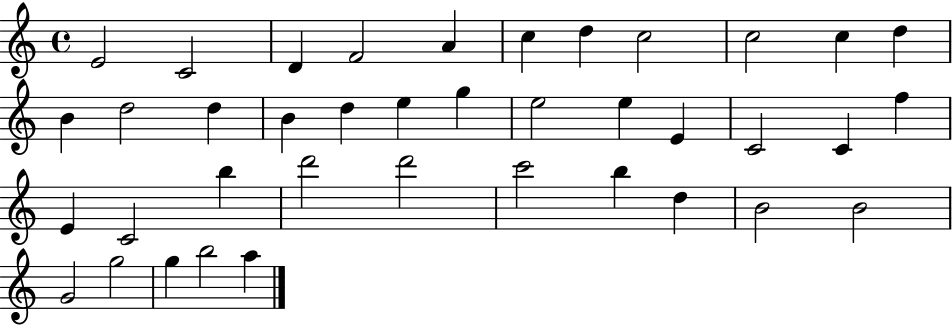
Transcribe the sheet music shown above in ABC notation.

X:1
T:
M:C
L:1/8
K:C
E4 C4 | D2 F4 A2 | c2 d2 c4 | c4 c2 d2 |
B2 d4 d2 | B2 d2 e2 g2 | e4 e2 E2 | C4 C2 f2 |
E2 C4 b2 | d'4 d'4 | c'4 b2 d2 | B4 B4 |
G4 g4 | g2 b4 a2 |]